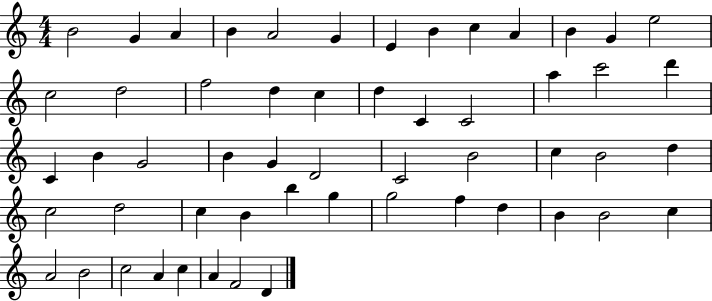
X:1
T:
M:4/4
L:1/8
K:C
B4 G2 A2 | B2 A4 G2 | E2 B2 c2 A2 | B2 G2 e4 |
c4 d4 | f4 d2 c2 | d2 C2 C4 | a2 c'4 d'2 |
C2 B2 G4 | B2 G2 D4 | C4 B4 | c2 B4 d2 |
c4 d4 | c2 B2 b2 g2 | g4 f2 d2 | B2 B4 c2 |
A4 B4 | c4 A2 c2 | A2 F4 D2 |]